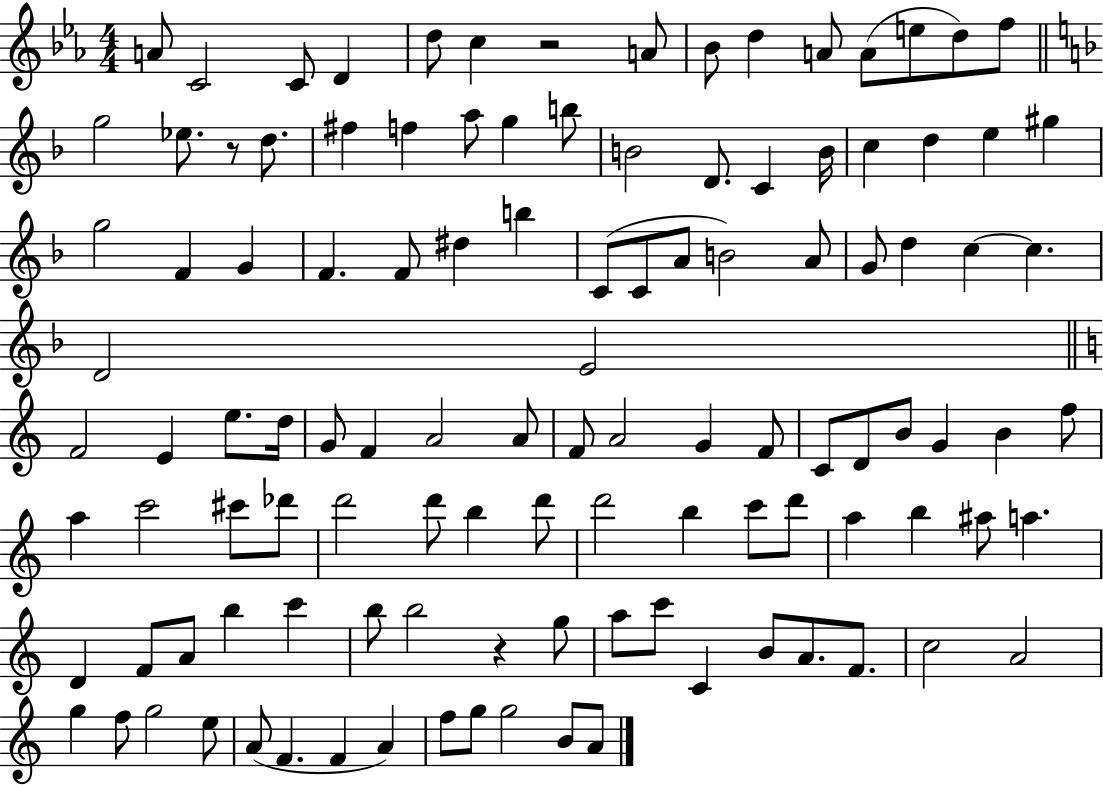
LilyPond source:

{
  \clef treble
  \numericTimeSignature
  \time 4/4
  \key ees \major
  a'8 c'2 c'8 d'4 | d''8 c''4 r2 a'8 | bes'8 d''4 a'8 a'8( e''8 d''8) f''8 | \bar "||" \break \key f \major g''2 ees''8. r8 d''8. | fis''4 f''4 a''8 g''4 b''8 | b'2 d'8. c'4 b'16 | c''4 d''4 e''4 gis''4 | \break g''2 f'4 g'4 | f'4. f'8 dis''4 b''4 | c'8( c'8 a'8 b'2) a'8 | g'8 d''4 c''4~ c''4. | \break d'2 e'2 | \bar "||" \break \key a \minor f'2 e'4 e''8. d''16 | g'8 f'4 a'2 a'8 | f'8 a'2 g'4 f'8 | c'8 d'8 b'8 g'4 b'4 f''8 | \break a''4 c'''2 cis'''8 des'''8 | d'''2 d'''8 b''4 d'''8 | d'''2 b''4 c'''8 d'''8 | a''4 b''4 ais''8 a''4. | \break d'4 f'8 a'8 b''4 c'''4 | b''8 b''2 r4 g''8 | a''8 c'''8 c'4 b'8 a'8. f'8. | c''2 a'2 | \break g''4 f''8 g''2 e''8 | a'8( f'4. f'4 a'4) | f''8 g''8 g''2 b'8 a'8 | \bar "|."
}